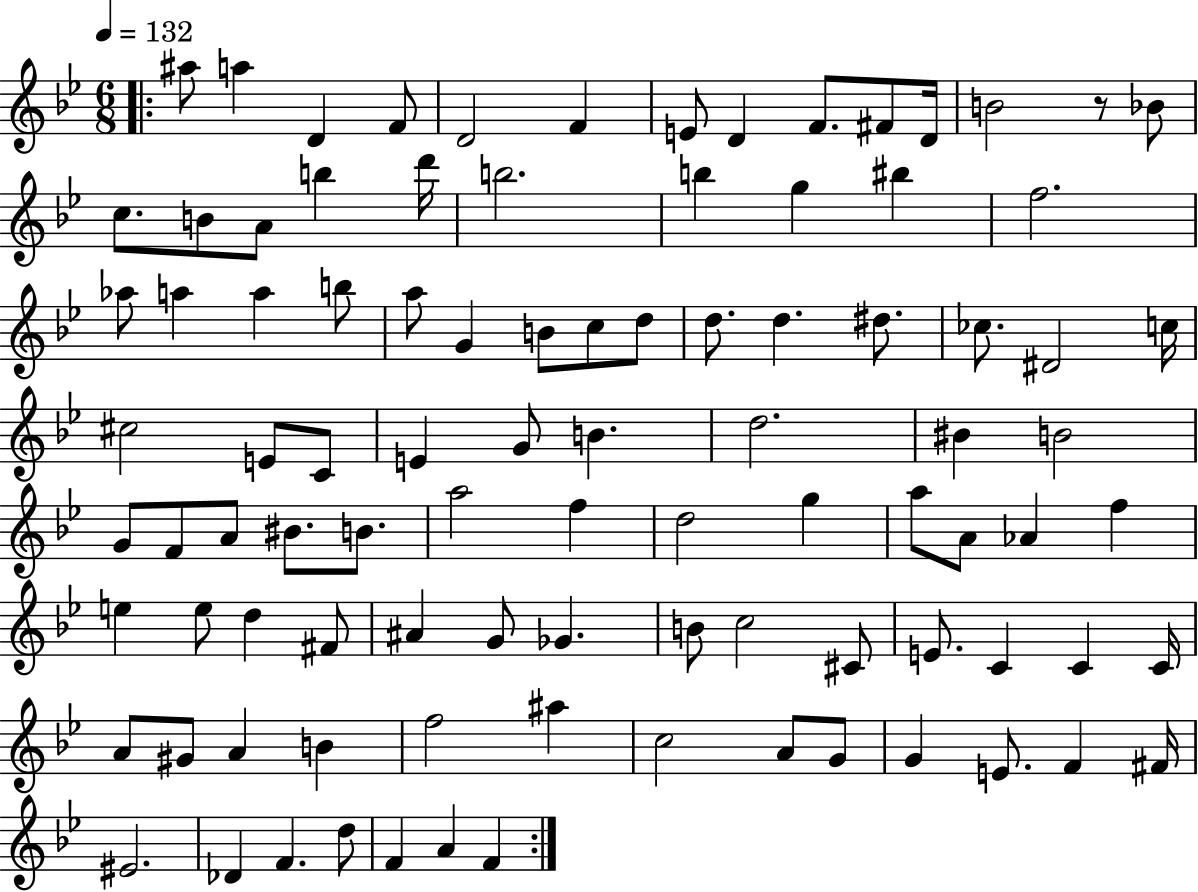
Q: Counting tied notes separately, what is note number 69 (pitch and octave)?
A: C5